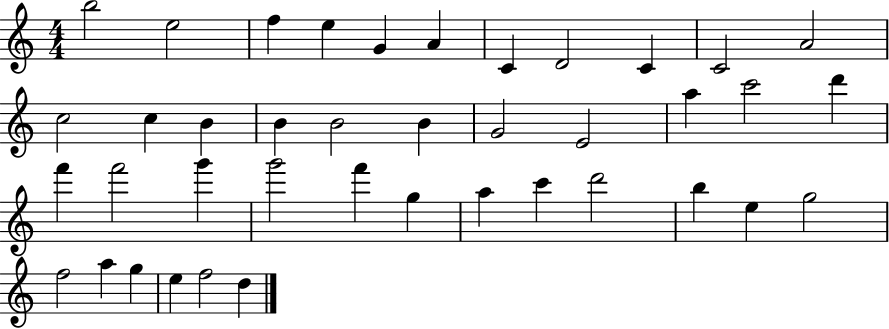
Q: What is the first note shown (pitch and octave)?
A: B5